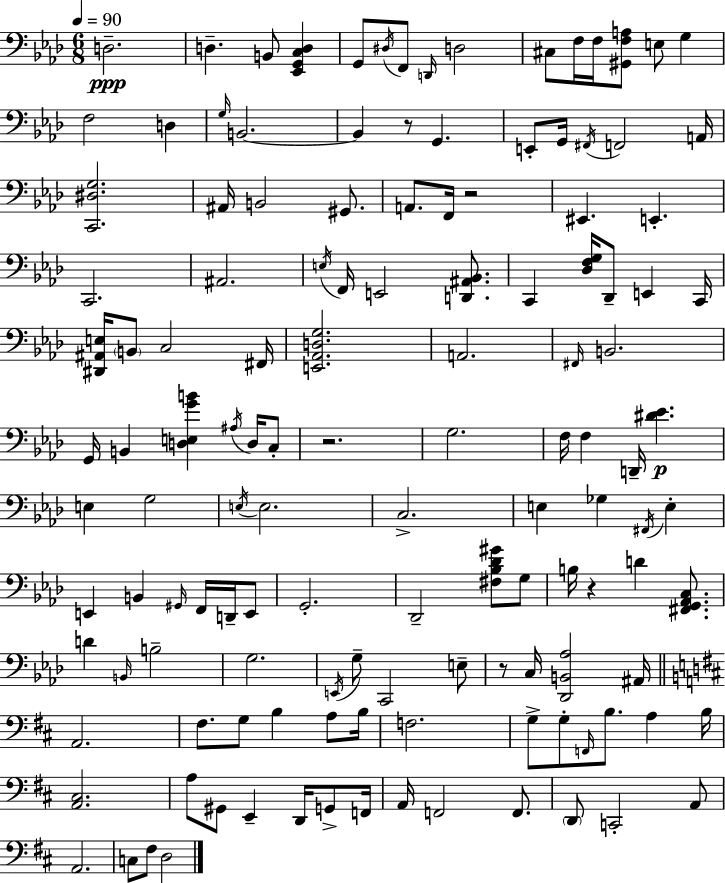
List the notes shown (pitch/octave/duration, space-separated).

D3/h. D3/q. B2/e [Eb2,G2,C3,D3]/q G2/e {D#3/s} F2/e {D2/s} D3/h C#3/e F3/s F3/s [G#2,F3,A3]/e E3/e G3/q F3/h D3/q {G3/s} B2/h. B2/q R/e G2/q. E2/e G2/s {F#2/s} F2/h A2/s [C2,D#3,G3]/h. A#2/s B2/h G#2/e. A2/e. F2/s R/h E#2/q. E2/q. C2/h. A#2/h. {E3/s} F2/s E2/h [D2,A#2,Bb2]/e. C2/q [Db3,F3,G3]/s Db2/e E2/q C2/s [D#2,A#2,E3]/s B2/e C3/h F#2/s [E2,Ab2,D3,G3]/h. A2/h. {F#2/s} B2/h. G2/s B2/q [D3,E3,G4,B4]/q {A#3/s} D3/s C3/e R/h. G3/h. F3/s F3/q D2/s [D#4,Eb4]/q. E3/q G3/h {E3/s} E3/h. C3/h. E3/q Gb3/q {F#2/s} E3/q E2/q B2/q {G#2/s} F2/s D2/s E2/e G2/h. Db2/h [F#3,Bb3,Db4,G#4]/e G3/e B3/s R/q D4/q [F#2,G2,Ab2,C3]/e. D4/q {B2/s} B3/h G3/h. {E2/s} G3/e C2/h E3/e R/e C3/s [Db2,B2,Ab3]/h A#2/s A2/h. F#3/e. G3/e B3/q A3/e B3/s F3/h. G3/e G3/e {F2/s} B3/e. A3/q B3/s [A2,C#3]/h. A3/e G#2/e E2/q D2/s G2/e F2/s A2/s F2/h F2/e. D2/e C2/h A2/e A2/h. C3/e F#3/e D3/h